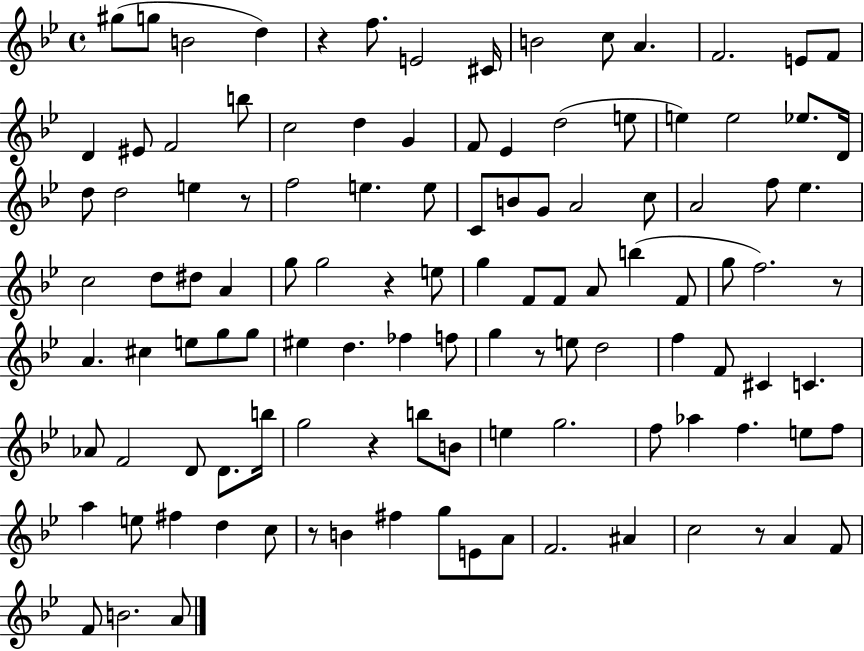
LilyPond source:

{
  \clef treble
  \time 4/4
  \defaultTimeSignature
  \key bes \major
  gis''8( g''8 b'2 d''4) | r4 f''8. e'2 cis'16 | b'2 c''8 a'4. | f'2. e'8 f'8 | \break d'4 eis'8 f'2 b''8 | c''2 d''4 g'4 | f'8 ees'4 d''2( e''8 | e''4) e''2 ees''8. d'16 | \break d''8 d''2 e''4 r8 | f''2 e''4. e''8 | c'8 b'8 g'8 a'2 c''8 | a'2 f''8 ees''4. | \break c''2 d''8 dis''8 a'4 | g''8 g''2 r4 e''8 | g''4 f'8 f'8 a'8 b''4( f'8 | g''8 f''2.) r8 | \break a'4. cis''4 e''8 g''8 g''8 | eis''4 d''4. fes''4 f''8 | g''4 r8 e''8 d''2 | f''4 f'8 cis'4 c'4. | \break aes'8 f'2 d'8 d'8. b''16 | g''2 r4 b''8 b'8 | e''4 g''2. | f''8 aes''4 f''4. e''8 f''8 | \break a''4 e''8 fis''4 d''4 c''8 | r8 b'4 fis''4 g''8 e'8 a'8 | f'2. ais'4 | c''2 r8 a'4 f'8 | \break f'8 b'2. a'8 | \bar "|."
}